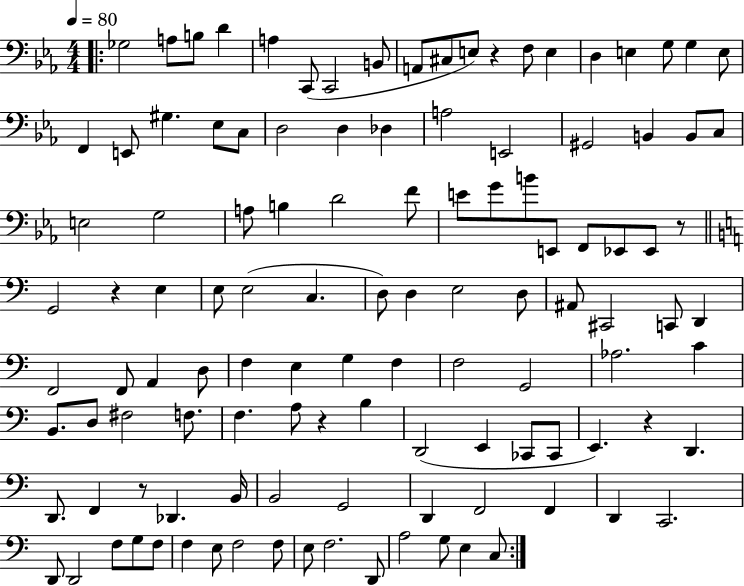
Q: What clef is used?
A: bass